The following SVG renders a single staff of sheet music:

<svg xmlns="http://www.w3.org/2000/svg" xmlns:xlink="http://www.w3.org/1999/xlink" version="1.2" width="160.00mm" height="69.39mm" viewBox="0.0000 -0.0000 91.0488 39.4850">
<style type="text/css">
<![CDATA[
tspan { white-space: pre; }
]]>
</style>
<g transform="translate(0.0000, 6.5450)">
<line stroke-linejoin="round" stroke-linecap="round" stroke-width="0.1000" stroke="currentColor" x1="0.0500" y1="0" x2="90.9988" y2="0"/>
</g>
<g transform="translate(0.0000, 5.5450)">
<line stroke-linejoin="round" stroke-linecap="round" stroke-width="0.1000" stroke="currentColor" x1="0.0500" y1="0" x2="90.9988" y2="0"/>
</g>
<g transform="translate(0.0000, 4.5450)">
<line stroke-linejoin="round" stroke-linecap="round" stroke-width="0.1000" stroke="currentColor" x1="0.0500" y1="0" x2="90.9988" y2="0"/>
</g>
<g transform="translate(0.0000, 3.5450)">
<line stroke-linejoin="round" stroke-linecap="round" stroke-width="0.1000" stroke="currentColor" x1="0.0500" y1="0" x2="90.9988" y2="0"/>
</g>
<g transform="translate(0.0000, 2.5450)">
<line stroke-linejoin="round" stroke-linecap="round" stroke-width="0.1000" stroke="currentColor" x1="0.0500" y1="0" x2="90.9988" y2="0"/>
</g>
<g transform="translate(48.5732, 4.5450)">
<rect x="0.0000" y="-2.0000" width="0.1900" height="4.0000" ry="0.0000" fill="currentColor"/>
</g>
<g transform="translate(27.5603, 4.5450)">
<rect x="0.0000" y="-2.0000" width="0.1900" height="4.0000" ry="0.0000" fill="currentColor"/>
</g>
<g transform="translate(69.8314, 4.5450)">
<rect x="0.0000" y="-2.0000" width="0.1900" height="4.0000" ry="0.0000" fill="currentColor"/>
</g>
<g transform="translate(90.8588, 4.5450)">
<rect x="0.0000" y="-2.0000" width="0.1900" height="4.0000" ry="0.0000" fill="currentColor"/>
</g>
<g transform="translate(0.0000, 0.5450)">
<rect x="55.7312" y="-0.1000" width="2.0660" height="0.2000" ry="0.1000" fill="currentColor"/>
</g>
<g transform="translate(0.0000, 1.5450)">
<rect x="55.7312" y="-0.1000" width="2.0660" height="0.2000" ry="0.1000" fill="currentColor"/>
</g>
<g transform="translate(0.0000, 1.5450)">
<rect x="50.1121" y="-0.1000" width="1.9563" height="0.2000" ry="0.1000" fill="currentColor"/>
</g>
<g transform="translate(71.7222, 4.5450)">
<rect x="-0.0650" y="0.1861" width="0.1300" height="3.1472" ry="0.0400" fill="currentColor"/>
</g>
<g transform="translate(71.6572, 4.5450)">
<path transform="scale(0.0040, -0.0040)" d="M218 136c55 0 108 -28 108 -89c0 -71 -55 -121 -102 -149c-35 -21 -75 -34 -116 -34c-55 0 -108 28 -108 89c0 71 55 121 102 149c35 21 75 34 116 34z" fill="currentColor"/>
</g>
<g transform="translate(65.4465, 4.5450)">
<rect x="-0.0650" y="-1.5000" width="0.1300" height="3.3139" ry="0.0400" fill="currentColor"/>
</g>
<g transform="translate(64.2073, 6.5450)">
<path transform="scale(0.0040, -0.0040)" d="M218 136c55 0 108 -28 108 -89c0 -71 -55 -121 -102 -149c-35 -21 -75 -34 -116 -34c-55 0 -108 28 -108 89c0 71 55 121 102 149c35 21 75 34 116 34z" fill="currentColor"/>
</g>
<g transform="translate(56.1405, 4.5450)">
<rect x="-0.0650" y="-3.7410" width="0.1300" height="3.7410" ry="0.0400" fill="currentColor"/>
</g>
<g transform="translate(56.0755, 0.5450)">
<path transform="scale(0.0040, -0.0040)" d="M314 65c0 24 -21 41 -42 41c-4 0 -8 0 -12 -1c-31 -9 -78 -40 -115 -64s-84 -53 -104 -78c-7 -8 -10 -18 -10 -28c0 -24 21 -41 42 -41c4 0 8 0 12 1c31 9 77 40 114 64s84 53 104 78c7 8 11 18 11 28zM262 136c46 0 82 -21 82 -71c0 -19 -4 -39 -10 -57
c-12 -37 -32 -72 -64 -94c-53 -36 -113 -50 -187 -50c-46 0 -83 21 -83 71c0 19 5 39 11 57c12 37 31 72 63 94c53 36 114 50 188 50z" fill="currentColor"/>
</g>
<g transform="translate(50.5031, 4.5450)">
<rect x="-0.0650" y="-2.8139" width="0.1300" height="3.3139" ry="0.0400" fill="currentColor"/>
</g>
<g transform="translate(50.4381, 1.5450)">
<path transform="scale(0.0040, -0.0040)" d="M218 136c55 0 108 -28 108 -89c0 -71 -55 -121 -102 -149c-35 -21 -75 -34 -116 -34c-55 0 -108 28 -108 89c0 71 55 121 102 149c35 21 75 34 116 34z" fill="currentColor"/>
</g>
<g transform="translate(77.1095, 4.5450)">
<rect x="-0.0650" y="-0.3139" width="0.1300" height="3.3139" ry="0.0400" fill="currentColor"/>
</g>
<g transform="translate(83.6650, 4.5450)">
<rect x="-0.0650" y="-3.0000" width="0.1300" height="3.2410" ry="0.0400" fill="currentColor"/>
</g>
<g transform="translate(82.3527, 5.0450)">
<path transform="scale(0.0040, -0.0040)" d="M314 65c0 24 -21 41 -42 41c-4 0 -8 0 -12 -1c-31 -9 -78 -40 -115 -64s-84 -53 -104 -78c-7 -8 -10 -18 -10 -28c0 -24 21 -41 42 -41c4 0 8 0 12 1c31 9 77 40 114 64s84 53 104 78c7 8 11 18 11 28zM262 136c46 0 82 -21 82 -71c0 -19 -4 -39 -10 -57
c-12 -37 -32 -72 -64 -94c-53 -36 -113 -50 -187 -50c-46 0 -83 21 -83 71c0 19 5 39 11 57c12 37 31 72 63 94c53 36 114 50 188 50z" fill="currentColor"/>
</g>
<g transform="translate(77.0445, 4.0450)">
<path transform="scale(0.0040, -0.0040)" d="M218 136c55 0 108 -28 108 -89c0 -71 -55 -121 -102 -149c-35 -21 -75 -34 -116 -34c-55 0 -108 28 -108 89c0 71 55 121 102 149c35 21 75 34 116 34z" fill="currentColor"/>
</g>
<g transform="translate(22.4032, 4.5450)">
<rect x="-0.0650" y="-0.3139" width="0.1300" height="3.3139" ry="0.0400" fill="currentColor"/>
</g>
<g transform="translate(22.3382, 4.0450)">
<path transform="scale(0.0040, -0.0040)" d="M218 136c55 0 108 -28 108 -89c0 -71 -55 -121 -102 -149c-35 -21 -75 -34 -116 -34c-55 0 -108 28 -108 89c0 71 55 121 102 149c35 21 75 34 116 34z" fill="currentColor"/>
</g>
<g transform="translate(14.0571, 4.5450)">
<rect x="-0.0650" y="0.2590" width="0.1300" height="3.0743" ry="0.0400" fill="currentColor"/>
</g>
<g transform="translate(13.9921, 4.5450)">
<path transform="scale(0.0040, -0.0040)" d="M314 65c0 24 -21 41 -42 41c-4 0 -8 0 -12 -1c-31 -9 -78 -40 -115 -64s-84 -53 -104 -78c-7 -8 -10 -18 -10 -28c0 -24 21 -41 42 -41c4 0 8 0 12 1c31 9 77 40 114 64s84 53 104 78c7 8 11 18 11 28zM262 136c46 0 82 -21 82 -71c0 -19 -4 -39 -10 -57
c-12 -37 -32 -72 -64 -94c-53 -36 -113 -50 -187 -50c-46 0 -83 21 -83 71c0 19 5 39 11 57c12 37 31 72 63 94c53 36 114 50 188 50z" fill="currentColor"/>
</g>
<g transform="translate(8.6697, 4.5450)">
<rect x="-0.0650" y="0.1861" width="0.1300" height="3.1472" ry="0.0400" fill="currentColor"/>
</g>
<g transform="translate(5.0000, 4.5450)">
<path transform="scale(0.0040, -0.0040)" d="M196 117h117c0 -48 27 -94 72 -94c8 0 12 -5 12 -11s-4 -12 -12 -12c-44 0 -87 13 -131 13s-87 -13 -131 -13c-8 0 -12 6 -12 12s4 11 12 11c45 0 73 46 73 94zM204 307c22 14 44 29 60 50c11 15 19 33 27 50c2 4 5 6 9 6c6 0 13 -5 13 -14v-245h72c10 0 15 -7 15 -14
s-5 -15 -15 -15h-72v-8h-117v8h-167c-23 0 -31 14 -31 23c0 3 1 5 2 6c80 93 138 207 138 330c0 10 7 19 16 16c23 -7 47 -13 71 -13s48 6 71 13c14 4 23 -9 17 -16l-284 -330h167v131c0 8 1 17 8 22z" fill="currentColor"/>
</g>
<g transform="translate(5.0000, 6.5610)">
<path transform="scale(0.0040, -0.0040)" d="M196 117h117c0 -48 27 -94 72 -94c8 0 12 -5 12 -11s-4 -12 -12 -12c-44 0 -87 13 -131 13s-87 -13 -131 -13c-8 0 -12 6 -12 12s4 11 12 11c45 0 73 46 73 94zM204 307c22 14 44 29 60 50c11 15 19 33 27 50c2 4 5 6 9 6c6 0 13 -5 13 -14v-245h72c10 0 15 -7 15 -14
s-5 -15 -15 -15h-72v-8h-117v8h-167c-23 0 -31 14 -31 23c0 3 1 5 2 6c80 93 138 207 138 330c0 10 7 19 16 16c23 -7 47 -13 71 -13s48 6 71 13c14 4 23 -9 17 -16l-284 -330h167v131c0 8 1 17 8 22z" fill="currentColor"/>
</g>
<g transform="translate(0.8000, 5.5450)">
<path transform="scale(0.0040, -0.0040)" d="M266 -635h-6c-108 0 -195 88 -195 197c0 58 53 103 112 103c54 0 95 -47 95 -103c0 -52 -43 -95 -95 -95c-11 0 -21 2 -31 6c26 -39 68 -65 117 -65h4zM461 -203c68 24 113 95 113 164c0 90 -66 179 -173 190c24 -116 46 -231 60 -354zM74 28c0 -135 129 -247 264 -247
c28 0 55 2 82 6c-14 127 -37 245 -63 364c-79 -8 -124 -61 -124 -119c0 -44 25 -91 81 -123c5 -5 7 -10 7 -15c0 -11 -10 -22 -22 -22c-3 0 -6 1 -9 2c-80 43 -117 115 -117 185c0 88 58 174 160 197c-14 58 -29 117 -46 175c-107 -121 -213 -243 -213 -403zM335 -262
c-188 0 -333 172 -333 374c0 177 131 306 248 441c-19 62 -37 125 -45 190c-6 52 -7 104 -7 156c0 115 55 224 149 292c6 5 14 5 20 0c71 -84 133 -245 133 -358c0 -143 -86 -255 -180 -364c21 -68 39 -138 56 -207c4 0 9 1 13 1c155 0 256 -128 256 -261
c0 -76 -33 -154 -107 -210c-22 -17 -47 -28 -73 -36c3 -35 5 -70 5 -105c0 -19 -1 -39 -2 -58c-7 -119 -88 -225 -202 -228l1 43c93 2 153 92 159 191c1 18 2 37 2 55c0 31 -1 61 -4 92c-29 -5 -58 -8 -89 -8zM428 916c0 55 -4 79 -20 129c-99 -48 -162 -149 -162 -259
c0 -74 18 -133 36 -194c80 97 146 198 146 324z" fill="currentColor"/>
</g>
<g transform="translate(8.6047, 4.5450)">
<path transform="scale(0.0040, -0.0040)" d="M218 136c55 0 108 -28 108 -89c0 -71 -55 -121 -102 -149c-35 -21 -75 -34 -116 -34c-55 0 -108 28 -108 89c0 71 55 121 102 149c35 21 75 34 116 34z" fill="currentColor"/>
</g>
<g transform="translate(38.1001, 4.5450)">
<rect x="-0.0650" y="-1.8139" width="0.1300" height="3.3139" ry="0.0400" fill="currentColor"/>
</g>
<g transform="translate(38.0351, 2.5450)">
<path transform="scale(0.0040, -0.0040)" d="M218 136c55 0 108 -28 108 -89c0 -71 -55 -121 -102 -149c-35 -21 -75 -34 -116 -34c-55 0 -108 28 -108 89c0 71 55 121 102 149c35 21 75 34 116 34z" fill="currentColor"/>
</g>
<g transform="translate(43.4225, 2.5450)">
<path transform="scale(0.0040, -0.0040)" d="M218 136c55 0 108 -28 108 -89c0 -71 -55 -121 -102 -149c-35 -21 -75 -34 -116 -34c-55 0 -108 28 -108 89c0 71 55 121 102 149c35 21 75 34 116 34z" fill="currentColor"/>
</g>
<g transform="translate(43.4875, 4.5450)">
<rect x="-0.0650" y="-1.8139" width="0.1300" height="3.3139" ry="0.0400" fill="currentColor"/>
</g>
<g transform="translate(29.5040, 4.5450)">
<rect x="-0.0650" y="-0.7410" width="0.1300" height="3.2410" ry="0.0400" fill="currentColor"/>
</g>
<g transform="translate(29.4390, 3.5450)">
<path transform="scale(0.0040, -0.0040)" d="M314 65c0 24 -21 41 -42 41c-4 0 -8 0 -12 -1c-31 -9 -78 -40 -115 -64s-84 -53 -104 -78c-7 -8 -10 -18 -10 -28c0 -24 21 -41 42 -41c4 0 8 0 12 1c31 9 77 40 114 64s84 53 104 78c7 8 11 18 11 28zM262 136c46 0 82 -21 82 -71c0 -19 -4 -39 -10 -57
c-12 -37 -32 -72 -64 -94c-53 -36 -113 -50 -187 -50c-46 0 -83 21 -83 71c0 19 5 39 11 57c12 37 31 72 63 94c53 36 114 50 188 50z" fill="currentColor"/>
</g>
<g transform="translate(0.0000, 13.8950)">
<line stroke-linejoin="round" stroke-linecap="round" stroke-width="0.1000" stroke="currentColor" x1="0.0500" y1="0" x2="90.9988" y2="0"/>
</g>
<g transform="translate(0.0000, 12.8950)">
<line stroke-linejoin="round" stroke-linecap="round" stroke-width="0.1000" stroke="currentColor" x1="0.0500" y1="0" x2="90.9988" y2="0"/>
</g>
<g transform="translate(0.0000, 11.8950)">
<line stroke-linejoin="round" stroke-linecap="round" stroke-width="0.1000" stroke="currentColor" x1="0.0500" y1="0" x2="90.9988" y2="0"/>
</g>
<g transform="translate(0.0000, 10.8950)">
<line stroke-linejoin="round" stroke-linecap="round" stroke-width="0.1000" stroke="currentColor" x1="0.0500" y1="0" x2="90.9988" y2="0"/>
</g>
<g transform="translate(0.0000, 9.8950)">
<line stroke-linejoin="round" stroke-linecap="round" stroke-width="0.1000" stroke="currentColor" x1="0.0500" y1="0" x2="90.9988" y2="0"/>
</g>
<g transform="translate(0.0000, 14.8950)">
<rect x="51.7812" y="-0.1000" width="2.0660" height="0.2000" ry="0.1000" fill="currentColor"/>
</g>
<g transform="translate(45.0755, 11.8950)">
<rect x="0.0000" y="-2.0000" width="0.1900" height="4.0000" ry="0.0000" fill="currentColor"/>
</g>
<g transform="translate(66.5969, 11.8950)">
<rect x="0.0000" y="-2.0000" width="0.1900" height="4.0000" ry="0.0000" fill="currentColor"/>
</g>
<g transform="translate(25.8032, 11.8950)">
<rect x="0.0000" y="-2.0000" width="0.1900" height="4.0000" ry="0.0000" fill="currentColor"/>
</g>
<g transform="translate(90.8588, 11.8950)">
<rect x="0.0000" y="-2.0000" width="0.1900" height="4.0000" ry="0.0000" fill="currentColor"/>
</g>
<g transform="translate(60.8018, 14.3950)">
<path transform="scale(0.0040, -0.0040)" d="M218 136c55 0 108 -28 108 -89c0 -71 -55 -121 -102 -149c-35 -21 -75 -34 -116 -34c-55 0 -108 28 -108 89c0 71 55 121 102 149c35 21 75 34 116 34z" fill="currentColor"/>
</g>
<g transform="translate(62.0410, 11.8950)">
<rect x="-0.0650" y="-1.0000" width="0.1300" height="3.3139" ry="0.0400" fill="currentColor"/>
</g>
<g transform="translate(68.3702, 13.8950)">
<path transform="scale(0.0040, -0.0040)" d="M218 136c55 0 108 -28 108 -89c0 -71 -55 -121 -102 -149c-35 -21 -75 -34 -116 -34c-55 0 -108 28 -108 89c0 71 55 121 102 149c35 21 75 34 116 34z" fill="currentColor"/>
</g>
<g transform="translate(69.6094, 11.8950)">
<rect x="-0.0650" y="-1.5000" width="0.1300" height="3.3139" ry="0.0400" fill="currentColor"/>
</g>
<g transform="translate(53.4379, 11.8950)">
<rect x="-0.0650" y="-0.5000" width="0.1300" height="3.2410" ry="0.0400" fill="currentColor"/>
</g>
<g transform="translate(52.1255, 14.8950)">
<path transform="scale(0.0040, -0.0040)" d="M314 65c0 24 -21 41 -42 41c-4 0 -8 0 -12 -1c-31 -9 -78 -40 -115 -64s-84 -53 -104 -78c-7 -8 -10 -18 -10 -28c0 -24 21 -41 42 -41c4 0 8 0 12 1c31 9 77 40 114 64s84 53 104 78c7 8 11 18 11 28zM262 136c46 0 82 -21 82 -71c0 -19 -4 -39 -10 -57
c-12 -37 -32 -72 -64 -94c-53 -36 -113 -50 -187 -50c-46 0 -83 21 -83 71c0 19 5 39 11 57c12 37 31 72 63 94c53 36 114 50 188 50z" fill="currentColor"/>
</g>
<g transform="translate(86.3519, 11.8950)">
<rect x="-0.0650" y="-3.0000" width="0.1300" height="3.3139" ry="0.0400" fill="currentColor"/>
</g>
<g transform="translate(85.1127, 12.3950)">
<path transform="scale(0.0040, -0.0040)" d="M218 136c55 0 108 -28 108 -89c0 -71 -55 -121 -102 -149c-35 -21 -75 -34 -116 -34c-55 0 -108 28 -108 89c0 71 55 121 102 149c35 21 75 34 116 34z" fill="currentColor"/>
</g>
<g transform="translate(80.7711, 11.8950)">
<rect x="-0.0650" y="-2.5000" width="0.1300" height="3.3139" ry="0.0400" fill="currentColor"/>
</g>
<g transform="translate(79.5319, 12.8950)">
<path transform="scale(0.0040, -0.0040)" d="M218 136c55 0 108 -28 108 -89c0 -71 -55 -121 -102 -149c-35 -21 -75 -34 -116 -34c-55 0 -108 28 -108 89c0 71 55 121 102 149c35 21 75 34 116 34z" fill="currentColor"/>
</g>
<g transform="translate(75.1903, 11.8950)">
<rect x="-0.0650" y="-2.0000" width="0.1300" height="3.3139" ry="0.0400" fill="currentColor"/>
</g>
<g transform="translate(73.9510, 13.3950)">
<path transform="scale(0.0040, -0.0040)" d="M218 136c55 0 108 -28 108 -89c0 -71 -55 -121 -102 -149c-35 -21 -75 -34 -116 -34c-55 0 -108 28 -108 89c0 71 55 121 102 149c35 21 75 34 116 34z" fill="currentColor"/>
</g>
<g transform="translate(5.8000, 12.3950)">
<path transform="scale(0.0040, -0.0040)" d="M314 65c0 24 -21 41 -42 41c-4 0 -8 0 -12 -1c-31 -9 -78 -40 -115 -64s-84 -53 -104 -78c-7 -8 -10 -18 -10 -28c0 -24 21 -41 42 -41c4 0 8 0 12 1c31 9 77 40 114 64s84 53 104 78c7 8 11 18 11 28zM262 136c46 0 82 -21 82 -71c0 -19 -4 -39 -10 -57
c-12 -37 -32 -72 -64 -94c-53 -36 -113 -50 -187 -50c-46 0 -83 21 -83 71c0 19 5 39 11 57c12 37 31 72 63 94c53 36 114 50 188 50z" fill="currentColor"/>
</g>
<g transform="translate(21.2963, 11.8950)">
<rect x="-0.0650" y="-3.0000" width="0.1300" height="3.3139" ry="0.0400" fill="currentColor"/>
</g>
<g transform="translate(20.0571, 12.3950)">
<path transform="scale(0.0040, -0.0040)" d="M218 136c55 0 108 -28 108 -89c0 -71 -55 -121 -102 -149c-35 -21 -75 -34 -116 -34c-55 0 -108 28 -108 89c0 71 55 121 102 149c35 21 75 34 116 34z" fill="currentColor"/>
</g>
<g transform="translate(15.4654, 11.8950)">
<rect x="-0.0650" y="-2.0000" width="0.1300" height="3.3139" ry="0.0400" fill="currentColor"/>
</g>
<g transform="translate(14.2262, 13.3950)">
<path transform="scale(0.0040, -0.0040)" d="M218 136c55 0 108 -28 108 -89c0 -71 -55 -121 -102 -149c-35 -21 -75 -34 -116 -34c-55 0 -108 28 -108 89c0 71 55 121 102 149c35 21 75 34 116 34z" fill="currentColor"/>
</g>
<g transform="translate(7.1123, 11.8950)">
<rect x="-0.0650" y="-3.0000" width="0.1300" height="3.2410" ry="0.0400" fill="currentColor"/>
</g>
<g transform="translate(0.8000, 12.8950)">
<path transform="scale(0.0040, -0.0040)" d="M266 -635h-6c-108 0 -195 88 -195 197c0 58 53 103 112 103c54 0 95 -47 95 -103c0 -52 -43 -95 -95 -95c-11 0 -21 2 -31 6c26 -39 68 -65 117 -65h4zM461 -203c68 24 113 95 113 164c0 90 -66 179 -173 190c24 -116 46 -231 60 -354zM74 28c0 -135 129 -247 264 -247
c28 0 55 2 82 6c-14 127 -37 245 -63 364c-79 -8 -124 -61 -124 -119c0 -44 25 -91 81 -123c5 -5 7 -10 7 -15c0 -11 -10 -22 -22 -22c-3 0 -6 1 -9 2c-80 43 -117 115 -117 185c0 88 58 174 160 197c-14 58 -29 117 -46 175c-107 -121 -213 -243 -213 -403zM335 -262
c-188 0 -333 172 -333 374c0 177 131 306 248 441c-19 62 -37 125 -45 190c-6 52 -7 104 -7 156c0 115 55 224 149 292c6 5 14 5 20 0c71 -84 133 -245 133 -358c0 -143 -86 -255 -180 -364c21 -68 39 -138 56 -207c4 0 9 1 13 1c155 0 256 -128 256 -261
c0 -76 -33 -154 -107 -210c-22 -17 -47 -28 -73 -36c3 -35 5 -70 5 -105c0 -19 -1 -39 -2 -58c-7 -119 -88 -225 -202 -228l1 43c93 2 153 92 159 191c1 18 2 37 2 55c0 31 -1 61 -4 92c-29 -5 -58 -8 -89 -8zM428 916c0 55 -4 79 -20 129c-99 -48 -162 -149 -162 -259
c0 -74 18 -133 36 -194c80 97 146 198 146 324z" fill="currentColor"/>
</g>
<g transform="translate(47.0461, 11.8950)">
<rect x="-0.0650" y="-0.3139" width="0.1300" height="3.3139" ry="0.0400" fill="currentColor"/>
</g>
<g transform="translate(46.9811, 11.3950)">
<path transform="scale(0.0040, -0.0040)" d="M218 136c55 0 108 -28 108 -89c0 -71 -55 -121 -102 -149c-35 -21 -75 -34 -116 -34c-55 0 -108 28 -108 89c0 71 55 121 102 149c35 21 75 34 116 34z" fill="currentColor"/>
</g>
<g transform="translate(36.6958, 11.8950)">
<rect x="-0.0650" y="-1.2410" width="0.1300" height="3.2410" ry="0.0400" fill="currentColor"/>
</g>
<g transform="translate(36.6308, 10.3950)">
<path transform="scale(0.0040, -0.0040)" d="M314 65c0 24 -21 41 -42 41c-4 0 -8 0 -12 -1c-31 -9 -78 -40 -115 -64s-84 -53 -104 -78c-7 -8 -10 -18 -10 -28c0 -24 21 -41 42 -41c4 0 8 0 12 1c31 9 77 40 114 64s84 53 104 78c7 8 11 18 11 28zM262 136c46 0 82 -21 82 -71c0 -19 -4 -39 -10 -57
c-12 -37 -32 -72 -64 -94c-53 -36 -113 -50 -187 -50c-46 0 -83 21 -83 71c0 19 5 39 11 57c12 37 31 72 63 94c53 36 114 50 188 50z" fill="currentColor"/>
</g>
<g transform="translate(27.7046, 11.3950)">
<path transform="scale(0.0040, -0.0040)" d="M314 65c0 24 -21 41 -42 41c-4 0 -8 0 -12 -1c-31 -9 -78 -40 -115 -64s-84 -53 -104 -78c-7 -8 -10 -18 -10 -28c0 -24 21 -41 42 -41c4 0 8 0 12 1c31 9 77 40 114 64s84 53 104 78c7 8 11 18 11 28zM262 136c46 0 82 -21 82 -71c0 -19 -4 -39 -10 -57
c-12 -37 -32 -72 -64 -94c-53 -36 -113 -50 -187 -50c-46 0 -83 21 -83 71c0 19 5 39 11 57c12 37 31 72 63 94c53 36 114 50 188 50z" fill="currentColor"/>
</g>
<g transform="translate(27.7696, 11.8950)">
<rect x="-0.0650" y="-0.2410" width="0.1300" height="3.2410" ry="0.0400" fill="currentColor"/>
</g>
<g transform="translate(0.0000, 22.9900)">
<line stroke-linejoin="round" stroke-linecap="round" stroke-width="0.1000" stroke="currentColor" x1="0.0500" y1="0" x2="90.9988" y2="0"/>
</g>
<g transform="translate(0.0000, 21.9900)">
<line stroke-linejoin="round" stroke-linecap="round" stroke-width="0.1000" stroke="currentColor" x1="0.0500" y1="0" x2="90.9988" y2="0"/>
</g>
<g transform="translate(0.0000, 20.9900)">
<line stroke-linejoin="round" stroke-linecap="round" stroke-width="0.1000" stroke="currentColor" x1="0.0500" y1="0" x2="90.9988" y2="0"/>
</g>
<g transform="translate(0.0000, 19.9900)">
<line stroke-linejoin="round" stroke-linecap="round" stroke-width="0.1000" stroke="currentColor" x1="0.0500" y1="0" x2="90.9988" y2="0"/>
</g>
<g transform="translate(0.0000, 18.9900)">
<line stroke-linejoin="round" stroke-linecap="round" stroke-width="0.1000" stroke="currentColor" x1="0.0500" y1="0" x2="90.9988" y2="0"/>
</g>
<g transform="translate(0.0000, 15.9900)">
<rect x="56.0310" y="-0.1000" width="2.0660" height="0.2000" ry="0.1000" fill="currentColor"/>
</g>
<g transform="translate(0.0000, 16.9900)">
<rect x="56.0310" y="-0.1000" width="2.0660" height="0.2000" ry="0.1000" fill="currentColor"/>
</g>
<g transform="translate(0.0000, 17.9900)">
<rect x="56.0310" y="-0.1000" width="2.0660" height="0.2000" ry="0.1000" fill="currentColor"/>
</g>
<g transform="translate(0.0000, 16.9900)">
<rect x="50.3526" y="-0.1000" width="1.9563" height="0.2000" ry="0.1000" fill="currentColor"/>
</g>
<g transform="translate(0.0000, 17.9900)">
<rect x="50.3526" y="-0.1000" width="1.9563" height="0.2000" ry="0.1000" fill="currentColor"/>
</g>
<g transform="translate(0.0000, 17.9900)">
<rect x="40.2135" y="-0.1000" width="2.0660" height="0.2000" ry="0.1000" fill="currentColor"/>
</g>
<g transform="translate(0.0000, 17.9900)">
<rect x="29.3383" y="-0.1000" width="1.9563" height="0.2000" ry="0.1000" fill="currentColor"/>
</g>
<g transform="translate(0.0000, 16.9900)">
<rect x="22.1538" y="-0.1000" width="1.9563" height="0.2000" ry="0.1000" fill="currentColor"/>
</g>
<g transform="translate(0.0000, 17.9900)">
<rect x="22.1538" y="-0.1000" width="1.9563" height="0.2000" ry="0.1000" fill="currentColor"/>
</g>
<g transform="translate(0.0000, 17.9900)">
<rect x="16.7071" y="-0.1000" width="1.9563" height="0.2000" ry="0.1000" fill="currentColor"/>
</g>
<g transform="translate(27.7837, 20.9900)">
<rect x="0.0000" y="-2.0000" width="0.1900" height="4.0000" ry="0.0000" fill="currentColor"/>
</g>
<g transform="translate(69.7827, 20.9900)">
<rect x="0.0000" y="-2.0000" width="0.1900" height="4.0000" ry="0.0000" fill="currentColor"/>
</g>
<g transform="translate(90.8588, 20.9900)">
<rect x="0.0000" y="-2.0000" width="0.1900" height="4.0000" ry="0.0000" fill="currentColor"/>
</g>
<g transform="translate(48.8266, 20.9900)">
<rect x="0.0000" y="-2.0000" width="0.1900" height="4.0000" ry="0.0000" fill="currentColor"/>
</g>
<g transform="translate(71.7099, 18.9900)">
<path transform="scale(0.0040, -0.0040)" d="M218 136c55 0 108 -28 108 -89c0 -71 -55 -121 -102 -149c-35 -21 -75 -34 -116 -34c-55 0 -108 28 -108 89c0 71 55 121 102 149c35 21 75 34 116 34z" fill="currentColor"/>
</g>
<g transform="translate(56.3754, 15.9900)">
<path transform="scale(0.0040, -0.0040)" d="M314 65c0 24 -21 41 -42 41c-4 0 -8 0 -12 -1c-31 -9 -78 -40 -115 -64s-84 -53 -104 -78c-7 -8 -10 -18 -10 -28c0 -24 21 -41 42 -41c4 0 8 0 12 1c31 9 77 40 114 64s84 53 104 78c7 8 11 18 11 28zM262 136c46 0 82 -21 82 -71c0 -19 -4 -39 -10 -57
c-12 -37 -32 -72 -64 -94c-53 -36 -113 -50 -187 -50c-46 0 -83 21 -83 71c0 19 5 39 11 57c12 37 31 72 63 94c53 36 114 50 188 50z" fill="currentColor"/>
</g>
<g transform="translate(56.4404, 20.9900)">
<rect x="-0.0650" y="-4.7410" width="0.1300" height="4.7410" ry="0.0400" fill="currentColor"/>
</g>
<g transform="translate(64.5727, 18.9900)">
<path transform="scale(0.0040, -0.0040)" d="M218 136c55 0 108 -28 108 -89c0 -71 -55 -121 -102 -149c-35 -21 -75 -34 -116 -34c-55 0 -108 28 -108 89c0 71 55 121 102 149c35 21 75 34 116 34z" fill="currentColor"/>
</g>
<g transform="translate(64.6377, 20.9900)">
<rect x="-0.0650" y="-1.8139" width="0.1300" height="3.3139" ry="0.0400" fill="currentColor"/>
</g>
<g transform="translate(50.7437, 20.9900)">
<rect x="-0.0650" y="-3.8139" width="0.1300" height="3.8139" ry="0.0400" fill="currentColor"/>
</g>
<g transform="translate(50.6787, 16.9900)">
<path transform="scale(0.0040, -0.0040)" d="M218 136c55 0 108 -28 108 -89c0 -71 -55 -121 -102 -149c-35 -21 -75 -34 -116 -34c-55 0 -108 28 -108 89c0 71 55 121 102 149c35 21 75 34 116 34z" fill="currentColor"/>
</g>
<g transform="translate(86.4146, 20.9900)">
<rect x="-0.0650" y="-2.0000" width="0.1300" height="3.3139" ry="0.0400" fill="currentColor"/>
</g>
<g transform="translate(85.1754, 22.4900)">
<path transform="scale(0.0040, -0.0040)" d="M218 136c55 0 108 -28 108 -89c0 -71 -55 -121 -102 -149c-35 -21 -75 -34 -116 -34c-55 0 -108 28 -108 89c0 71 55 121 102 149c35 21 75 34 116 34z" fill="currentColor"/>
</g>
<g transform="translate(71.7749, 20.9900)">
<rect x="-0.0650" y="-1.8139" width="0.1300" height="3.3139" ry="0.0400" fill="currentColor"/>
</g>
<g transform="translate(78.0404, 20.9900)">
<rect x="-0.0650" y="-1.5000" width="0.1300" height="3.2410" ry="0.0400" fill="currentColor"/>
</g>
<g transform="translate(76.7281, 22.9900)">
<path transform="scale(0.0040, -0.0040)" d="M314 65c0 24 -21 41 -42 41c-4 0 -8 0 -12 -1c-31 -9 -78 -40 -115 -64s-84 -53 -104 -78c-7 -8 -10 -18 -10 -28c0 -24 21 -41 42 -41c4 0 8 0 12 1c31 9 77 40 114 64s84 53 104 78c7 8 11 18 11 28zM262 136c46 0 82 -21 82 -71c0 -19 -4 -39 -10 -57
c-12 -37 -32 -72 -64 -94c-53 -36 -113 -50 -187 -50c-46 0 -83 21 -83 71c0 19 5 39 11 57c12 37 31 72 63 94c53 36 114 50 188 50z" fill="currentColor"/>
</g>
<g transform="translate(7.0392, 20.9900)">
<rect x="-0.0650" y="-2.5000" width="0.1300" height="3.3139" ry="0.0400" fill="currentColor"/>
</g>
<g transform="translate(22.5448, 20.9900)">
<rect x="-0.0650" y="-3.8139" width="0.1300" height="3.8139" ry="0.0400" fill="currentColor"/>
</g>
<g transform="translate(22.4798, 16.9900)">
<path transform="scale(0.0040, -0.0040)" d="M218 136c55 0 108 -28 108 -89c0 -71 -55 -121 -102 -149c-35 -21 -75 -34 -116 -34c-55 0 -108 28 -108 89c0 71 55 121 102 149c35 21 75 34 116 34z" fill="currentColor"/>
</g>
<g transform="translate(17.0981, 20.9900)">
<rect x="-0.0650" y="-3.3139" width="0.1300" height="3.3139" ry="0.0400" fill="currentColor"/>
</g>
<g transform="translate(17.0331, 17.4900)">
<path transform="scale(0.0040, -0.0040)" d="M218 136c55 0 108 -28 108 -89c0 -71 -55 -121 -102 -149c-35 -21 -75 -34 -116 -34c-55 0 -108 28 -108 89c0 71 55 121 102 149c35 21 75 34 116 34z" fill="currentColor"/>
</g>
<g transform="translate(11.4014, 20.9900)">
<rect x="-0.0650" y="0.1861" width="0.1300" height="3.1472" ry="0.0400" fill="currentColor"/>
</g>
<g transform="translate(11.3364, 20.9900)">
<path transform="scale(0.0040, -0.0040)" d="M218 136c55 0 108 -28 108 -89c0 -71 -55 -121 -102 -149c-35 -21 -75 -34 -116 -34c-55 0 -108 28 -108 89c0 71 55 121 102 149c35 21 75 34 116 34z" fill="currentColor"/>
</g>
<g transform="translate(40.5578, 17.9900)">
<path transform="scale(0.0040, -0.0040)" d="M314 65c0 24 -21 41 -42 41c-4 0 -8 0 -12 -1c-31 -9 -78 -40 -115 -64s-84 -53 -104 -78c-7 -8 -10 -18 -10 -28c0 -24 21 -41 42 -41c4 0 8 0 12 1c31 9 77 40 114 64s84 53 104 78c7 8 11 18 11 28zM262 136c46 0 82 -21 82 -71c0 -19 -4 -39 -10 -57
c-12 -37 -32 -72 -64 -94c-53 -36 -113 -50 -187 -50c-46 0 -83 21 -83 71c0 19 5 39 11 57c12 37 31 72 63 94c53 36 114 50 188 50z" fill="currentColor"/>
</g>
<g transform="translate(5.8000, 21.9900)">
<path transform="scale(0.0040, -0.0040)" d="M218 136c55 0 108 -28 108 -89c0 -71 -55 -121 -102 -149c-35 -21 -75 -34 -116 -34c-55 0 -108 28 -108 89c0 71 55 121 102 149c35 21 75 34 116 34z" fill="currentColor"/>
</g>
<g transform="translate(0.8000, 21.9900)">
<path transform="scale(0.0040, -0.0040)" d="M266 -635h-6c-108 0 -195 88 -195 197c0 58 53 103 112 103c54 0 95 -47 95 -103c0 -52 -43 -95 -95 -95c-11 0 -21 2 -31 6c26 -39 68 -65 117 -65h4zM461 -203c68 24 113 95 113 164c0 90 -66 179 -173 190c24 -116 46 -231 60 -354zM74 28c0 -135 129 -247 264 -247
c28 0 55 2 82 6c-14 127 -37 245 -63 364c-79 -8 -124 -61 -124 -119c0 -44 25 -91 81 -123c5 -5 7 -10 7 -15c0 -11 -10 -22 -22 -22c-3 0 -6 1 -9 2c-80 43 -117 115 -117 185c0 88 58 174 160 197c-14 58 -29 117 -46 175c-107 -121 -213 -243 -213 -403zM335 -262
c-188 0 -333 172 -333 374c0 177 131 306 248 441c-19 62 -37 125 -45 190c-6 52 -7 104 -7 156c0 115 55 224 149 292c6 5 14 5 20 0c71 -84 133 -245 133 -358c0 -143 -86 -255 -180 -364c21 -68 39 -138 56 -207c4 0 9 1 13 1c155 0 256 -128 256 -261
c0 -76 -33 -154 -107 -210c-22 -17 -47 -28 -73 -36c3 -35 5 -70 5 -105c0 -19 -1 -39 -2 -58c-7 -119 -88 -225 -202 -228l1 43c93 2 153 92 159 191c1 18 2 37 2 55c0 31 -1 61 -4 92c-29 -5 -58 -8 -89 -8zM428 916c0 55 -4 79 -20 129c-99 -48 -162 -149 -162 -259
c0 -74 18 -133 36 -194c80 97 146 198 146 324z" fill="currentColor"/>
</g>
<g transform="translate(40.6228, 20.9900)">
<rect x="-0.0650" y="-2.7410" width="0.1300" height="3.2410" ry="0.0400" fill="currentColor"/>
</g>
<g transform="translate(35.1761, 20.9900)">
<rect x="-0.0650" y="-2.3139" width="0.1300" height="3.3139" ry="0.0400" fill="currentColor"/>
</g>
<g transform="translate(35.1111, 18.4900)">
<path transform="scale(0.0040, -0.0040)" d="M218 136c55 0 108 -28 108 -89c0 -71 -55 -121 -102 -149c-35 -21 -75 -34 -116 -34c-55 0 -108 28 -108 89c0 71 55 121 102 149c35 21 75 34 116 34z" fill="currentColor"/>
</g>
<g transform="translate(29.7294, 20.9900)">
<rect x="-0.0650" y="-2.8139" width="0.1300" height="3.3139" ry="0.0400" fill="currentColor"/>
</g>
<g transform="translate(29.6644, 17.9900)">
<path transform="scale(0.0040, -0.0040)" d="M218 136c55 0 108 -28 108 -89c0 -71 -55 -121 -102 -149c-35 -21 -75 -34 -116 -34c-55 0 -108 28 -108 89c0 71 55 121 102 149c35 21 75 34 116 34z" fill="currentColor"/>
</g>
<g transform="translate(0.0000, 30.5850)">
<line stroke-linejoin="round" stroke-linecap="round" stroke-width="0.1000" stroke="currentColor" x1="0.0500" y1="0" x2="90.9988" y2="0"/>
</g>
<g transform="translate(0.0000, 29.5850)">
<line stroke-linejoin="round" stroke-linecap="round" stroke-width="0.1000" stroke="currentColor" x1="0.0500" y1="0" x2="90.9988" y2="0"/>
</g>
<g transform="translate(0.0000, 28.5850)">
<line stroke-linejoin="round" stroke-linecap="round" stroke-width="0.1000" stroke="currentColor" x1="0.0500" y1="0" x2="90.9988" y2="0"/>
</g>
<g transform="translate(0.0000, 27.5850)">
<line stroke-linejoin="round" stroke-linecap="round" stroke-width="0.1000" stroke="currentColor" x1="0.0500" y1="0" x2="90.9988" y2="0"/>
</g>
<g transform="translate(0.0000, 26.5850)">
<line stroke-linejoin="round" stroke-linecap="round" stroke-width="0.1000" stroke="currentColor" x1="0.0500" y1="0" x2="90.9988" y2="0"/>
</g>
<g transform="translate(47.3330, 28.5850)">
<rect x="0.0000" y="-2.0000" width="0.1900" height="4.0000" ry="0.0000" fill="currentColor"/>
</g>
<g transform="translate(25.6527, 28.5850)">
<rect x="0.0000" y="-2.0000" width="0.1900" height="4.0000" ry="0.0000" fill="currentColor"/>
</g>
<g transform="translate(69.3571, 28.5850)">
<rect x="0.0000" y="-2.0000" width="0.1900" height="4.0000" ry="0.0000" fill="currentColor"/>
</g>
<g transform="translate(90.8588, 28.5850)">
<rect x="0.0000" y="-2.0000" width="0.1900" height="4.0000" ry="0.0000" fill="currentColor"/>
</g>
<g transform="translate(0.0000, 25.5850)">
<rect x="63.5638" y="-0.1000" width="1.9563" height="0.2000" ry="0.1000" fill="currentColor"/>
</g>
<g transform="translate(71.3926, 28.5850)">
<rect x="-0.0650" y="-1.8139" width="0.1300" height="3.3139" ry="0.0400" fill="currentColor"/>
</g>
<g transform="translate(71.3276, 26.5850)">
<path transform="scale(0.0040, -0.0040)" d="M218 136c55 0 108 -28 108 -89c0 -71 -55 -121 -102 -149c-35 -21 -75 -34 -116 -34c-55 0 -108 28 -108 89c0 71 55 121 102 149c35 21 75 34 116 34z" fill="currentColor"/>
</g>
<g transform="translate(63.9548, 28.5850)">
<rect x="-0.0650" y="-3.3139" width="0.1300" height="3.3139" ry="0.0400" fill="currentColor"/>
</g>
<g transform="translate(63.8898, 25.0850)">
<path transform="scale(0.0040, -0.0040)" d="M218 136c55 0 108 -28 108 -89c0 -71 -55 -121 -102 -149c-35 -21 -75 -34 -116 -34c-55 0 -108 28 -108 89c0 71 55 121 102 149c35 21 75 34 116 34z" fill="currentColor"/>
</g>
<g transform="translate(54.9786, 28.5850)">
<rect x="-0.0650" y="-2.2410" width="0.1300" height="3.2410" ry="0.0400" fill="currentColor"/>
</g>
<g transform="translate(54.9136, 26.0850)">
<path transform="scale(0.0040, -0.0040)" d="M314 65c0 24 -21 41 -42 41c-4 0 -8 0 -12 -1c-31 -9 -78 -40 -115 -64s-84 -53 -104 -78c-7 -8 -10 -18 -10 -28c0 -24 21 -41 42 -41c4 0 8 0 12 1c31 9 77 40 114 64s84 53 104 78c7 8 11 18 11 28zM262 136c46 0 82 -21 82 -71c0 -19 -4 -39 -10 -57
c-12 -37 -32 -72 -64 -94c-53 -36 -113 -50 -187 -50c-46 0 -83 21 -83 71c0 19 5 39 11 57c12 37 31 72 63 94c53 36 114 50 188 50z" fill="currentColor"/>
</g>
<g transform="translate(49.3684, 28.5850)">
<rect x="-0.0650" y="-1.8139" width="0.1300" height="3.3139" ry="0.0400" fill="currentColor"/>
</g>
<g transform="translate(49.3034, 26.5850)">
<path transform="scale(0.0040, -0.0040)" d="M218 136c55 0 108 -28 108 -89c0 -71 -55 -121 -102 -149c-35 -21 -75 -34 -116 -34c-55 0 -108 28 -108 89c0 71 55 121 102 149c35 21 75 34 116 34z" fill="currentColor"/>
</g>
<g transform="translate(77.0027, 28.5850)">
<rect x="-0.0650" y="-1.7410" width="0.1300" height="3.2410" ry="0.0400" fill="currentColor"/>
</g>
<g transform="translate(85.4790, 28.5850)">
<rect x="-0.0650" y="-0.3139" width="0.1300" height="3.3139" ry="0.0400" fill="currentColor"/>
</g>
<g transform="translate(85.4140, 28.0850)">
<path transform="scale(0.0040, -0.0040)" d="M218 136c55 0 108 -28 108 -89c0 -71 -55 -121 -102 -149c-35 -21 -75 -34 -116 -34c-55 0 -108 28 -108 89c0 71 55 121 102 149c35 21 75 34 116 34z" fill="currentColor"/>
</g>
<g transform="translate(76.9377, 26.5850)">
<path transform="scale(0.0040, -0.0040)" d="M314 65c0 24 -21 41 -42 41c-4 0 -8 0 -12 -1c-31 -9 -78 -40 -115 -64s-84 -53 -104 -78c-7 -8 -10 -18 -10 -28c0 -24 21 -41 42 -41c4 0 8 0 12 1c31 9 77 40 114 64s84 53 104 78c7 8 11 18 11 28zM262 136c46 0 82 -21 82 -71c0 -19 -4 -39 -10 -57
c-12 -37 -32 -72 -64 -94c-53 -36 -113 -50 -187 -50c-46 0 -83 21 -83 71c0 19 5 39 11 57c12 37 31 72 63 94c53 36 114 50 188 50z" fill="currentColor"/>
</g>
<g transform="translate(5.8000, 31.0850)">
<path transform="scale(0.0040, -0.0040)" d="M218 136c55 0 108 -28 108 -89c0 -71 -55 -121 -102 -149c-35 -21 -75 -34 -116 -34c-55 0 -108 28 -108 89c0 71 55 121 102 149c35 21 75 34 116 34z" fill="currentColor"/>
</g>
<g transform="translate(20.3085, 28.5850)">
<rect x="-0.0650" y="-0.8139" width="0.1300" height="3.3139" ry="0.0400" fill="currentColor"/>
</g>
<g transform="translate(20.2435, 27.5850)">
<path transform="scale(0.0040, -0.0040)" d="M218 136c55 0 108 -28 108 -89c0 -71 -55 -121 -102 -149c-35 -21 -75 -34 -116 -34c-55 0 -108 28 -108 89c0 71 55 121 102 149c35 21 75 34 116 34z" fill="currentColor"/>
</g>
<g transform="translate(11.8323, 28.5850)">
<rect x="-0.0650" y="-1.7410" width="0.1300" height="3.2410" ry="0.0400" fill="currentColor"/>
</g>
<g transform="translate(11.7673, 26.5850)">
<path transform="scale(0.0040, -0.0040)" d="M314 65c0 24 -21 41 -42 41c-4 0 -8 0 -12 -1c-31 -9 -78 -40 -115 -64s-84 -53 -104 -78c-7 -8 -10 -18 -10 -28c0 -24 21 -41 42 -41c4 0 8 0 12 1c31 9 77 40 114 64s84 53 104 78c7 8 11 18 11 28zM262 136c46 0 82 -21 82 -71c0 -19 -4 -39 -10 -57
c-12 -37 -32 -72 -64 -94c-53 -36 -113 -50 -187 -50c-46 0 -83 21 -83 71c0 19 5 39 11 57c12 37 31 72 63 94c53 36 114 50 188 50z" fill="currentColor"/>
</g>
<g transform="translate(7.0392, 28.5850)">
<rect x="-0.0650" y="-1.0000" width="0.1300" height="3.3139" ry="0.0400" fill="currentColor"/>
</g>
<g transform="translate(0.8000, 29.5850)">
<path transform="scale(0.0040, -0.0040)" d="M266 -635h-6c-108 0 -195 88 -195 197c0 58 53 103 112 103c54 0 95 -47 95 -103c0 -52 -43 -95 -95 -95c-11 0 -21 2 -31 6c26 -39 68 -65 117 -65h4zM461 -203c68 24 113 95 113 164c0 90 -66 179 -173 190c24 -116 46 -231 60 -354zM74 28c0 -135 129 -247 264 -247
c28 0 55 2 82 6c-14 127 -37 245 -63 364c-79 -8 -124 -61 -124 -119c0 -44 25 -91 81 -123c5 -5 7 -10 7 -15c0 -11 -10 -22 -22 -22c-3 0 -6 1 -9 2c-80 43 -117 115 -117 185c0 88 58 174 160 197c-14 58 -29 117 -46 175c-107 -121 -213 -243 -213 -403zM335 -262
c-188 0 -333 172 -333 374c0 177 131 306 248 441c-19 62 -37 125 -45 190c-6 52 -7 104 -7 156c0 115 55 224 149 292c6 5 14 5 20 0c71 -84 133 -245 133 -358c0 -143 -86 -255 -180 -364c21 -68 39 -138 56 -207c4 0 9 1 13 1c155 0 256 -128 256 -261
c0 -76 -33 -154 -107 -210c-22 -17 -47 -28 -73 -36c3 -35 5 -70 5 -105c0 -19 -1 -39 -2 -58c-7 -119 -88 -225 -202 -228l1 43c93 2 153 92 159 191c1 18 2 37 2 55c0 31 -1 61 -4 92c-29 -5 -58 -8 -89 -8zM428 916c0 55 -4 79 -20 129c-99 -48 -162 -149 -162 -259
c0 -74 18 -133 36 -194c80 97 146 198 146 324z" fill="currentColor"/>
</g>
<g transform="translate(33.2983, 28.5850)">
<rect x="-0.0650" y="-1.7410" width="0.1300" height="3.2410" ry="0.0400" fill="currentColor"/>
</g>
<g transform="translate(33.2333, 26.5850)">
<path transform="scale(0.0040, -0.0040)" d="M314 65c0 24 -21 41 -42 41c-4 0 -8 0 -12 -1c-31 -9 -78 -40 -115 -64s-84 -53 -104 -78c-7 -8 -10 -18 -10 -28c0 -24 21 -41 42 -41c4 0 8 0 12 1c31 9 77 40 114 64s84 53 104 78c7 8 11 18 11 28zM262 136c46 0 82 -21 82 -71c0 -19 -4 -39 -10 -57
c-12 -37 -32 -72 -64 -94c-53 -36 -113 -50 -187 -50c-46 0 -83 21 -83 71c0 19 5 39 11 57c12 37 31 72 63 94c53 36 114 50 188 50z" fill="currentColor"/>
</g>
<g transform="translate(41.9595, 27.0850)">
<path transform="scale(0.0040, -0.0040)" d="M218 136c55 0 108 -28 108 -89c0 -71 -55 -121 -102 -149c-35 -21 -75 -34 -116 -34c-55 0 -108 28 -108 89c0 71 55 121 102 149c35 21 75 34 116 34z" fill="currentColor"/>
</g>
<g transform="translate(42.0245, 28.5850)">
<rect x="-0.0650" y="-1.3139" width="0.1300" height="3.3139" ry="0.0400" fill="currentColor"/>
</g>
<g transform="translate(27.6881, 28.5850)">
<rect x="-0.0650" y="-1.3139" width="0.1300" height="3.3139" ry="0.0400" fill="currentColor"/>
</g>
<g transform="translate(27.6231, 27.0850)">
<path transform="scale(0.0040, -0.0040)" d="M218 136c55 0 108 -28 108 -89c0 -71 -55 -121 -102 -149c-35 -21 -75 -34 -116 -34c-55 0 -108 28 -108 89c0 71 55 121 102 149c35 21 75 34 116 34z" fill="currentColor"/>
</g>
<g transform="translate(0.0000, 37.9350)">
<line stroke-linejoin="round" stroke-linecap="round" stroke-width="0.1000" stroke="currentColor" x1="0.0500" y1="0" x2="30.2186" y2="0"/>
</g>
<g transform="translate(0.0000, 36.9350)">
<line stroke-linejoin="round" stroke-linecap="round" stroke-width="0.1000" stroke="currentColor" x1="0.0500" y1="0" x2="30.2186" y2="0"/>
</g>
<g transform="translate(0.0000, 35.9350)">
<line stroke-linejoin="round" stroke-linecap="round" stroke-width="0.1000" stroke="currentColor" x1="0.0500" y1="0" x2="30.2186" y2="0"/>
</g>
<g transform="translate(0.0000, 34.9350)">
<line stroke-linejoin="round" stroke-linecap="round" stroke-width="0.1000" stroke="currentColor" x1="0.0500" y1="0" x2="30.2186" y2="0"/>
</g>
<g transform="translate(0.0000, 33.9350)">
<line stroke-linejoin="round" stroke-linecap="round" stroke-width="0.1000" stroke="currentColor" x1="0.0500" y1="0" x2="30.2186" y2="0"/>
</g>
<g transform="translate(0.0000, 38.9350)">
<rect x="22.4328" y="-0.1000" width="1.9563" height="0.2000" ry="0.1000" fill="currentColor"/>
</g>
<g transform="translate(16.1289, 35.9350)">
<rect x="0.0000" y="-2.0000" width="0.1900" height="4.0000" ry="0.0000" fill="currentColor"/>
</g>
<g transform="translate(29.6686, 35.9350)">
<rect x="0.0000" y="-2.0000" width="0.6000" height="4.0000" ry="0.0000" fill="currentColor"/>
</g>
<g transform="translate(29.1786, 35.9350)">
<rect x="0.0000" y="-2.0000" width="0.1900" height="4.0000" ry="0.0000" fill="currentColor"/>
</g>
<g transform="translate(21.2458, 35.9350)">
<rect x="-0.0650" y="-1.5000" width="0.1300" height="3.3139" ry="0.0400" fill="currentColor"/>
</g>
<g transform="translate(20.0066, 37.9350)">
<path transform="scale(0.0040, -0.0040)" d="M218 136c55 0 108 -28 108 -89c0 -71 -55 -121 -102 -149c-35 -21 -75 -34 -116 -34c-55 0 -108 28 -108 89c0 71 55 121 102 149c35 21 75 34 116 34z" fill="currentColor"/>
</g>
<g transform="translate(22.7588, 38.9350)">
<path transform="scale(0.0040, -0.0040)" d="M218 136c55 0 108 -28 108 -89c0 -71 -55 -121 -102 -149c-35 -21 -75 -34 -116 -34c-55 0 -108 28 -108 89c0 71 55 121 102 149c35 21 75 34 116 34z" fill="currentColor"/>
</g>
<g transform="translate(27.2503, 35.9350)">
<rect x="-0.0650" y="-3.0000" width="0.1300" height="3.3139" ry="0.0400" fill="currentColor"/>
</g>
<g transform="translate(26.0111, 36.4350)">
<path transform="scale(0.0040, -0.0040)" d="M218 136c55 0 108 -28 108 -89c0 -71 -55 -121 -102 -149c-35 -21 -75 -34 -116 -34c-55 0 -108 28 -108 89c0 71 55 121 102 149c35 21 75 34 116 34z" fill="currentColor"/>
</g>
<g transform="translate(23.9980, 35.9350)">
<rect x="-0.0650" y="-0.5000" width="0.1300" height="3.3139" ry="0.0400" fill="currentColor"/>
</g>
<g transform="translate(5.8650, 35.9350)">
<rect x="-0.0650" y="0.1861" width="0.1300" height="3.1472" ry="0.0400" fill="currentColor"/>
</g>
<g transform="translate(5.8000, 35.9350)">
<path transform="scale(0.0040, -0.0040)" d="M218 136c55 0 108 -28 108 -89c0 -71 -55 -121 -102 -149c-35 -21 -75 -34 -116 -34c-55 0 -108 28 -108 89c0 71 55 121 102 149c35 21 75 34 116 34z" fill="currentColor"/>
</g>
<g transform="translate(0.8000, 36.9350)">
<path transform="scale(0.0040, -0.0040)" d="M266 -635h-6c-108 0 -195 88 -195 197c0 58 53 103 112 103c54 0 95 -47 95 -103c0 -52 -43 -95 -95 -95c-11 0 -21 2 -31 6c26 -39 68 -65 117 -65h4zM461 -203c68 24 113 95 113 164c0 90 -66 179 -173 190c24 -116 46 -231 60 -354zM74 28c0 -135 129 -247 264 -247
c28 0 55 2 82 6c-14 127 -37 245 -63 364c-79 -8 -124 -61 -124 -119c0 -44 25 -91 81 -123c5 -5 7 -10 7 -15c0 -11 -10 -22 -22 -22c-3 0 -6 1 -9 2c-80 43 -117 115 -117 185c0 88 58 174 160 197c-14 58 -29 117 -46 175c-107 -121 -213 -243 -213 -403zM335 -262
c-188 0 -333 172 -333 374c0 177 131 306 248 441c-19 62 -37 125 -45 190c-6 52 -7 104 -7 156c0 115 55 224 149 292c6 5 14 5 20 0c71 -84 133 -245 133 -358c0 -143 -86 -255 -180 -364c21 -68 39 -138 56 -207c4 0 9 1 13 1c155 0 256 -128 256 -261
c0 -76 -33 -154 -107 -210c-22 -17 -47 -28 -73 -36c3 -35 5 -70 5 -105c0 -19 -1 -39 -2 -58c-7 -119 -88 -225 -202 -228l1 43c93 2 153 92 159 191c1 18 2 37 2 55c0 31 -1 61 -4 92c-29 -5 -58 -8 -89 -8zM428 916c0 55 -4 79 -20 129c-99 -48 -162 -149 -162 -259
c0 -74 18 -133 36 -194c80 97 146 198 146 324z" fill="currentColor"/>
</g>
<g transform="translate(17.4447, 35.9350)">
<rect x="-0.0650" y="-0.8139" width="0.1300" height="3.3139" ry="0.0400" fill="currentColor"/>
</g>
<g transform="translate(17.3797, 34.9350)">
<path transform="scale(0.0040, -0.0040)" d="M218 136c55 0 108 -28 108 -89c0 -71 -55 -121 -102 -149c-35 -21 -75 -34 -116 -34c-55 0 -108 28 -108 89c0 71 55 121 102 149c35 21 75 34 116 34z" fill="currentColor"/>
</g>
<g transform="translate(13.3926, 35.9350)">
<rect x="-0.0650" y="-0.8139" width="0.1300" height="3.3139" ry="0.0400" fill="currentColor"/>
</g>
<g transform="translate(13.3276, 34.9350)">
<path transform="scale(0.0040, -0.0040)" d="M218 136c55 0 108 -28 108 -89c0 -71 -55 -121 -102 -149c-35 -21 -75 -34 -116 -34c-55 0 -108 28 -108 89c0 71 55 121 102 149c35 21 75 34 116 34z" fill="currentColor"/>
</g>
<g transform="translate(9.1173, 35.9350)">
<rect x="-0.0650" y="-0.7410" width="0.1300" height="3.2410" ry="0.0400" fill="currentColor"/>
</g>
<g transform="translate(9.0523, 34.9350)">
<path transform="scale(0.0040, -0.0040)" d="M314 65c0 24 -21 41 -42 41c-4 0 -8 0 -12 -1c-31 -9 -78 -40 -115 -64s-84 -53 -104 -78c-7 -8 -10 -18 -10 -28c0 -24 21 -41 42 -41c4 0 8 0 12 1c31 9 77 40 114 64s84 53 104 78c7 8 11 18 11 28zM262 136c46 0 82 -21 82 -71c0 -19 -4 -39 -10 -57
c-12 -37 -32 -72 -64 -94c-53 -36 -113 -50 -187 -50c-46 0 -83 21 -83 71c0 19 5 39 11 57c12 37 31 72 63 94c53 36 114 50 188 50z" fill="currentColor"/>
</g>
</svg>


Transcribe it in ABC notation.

X:1
T:
M:4/4
L:1/8
K:C
B2 B4 c2 | d4 f2 f2 | a2 c'4 E2 | B2 c2 A4 |
A4 F2 A2 | c4 e4 | c2 C4 D2 | E2 F2 G2 A2 |
G2 B2 b2 c'2 | a2 g2 a4 | c'2 e'4 f2 | f2 E4 F2 |
D2 f4 d2 | e2 f4 e2 | f2 g4 b2 | f2 f4 c2 |
B2 d4 d2 | d2 E2 C2 A2 |]